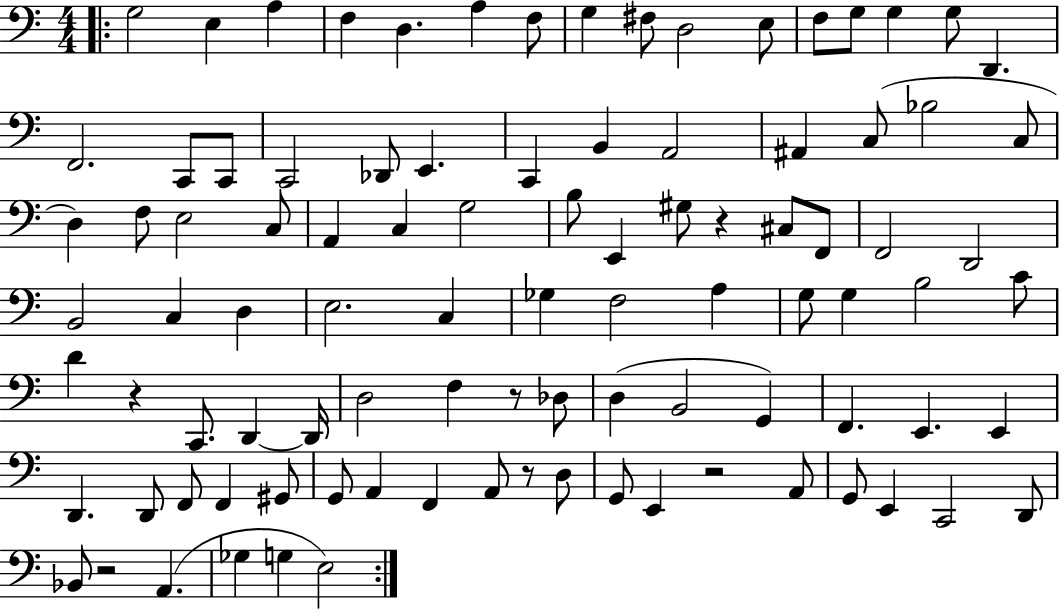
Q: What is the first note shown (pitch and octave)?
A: G3